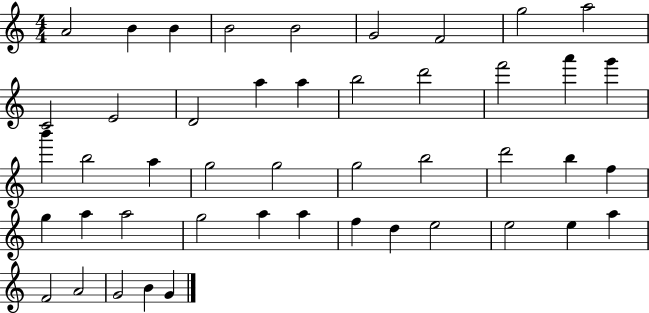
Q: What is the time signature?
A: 4/4